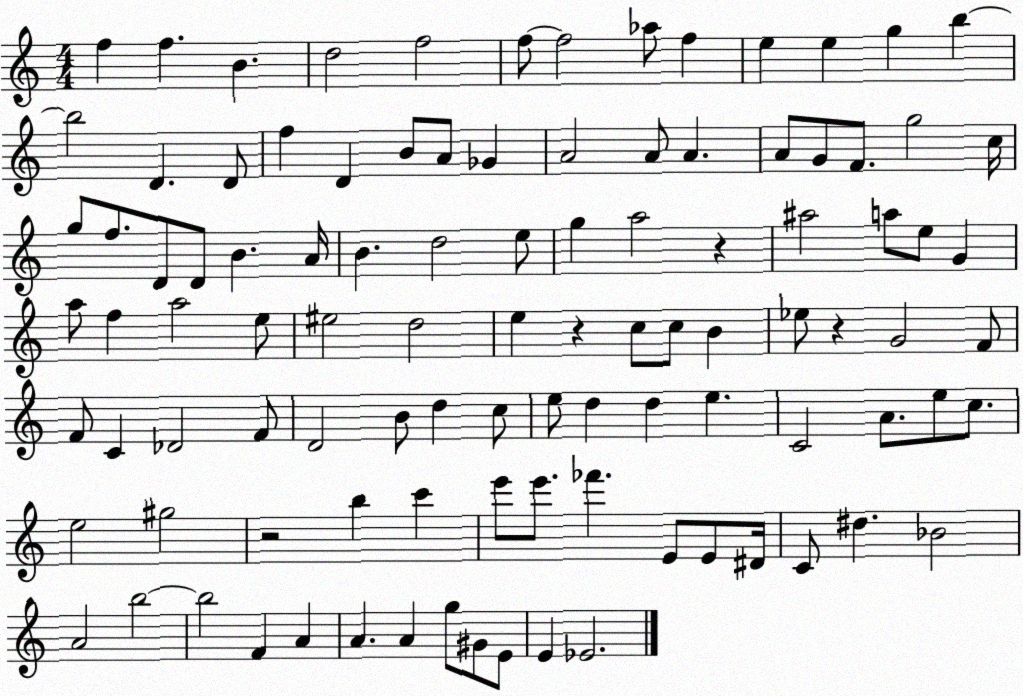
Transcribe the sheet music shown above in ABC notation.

X:1
T:
M:4/4
L:1/8
K:C
f2 f3 B3 | d4 f4 | f- f4 _a f2 | e2 e2 g2 b2- |
b4 D3 D | f2 D2 B A _G2 | A4 A A3 | A G F3/2 g4 c/2 |
g f3/2 D D B3 A/2 | B3 d4 e | g2 a4 z2 | ^a4 =a e G2 |
a f2 a4 e | ^e4 d4 | e2 z2 c c B2 | _e z2 G4 F |
F C2 _D4 F | D4 B d2 c | e d2 d2 e3 | C4 A3/2 e c3/2 |
e4 ^g4 | z4 b2 c'2 | e' e'3/2 _f'3 E E ^D/2 | C ^d3 _B4 |
A4 b4- | b4 F2 A2 | A3 A2 g ^G E | E2 _E6 |]